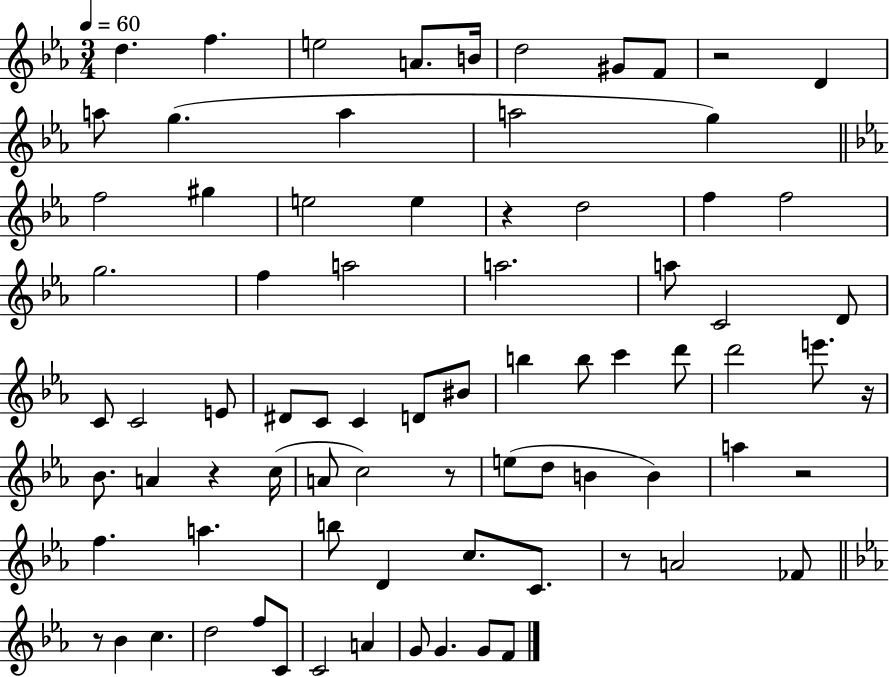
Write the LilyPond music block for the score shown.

{
  \clef treble
  \numericTimeSignature
  \time 3/4
  \key ees \major
  \tempo 4 = 60
  d''4. f''4. | e''2 a'8. b'16 | d''2 gis'8 f'8 | r2 d'4 | \break a''8 g''4.( a''4 | a''2 g''4) | \bar "||" \break \key ees \major f''2 gis''4 | e''2 e''4 | r4 d''2 | f''4 f''2 | \break g''2. | f''4 a''2 | a''2. | a''8 c'2 d'8 | \break c'8 c'2 e'8 | dis'8 c'8 c'4 d'8 bis'8 | b''4 b''8 c'''4 d'''8 | d'''2 e'''8. r16 | \break bes'8. a'4 r4 c''16( | a'8 c''2) r8 | e''8( d''8 b'4 b'4) | a''4 r2 | \break f''4. a''4. | b''8 d'4 c''8. c'8. | r8 a'2 fes'8 | \bar "||" \break \key ees \major r8 bes'4 c''4. | d''2 f''8 c'8 | c'2 a'4 | g'8 g'4. g'8 f'8 | \break \bar "|."
}